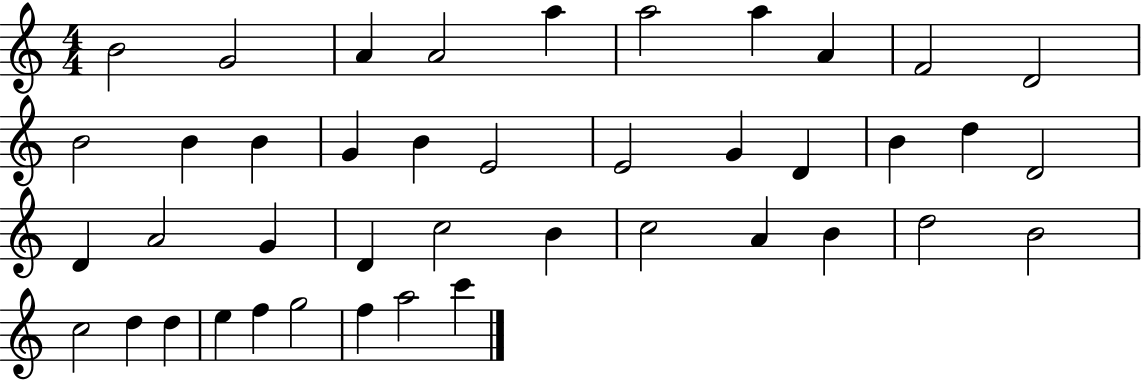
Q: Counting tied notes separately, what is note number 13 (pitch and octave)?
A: B4